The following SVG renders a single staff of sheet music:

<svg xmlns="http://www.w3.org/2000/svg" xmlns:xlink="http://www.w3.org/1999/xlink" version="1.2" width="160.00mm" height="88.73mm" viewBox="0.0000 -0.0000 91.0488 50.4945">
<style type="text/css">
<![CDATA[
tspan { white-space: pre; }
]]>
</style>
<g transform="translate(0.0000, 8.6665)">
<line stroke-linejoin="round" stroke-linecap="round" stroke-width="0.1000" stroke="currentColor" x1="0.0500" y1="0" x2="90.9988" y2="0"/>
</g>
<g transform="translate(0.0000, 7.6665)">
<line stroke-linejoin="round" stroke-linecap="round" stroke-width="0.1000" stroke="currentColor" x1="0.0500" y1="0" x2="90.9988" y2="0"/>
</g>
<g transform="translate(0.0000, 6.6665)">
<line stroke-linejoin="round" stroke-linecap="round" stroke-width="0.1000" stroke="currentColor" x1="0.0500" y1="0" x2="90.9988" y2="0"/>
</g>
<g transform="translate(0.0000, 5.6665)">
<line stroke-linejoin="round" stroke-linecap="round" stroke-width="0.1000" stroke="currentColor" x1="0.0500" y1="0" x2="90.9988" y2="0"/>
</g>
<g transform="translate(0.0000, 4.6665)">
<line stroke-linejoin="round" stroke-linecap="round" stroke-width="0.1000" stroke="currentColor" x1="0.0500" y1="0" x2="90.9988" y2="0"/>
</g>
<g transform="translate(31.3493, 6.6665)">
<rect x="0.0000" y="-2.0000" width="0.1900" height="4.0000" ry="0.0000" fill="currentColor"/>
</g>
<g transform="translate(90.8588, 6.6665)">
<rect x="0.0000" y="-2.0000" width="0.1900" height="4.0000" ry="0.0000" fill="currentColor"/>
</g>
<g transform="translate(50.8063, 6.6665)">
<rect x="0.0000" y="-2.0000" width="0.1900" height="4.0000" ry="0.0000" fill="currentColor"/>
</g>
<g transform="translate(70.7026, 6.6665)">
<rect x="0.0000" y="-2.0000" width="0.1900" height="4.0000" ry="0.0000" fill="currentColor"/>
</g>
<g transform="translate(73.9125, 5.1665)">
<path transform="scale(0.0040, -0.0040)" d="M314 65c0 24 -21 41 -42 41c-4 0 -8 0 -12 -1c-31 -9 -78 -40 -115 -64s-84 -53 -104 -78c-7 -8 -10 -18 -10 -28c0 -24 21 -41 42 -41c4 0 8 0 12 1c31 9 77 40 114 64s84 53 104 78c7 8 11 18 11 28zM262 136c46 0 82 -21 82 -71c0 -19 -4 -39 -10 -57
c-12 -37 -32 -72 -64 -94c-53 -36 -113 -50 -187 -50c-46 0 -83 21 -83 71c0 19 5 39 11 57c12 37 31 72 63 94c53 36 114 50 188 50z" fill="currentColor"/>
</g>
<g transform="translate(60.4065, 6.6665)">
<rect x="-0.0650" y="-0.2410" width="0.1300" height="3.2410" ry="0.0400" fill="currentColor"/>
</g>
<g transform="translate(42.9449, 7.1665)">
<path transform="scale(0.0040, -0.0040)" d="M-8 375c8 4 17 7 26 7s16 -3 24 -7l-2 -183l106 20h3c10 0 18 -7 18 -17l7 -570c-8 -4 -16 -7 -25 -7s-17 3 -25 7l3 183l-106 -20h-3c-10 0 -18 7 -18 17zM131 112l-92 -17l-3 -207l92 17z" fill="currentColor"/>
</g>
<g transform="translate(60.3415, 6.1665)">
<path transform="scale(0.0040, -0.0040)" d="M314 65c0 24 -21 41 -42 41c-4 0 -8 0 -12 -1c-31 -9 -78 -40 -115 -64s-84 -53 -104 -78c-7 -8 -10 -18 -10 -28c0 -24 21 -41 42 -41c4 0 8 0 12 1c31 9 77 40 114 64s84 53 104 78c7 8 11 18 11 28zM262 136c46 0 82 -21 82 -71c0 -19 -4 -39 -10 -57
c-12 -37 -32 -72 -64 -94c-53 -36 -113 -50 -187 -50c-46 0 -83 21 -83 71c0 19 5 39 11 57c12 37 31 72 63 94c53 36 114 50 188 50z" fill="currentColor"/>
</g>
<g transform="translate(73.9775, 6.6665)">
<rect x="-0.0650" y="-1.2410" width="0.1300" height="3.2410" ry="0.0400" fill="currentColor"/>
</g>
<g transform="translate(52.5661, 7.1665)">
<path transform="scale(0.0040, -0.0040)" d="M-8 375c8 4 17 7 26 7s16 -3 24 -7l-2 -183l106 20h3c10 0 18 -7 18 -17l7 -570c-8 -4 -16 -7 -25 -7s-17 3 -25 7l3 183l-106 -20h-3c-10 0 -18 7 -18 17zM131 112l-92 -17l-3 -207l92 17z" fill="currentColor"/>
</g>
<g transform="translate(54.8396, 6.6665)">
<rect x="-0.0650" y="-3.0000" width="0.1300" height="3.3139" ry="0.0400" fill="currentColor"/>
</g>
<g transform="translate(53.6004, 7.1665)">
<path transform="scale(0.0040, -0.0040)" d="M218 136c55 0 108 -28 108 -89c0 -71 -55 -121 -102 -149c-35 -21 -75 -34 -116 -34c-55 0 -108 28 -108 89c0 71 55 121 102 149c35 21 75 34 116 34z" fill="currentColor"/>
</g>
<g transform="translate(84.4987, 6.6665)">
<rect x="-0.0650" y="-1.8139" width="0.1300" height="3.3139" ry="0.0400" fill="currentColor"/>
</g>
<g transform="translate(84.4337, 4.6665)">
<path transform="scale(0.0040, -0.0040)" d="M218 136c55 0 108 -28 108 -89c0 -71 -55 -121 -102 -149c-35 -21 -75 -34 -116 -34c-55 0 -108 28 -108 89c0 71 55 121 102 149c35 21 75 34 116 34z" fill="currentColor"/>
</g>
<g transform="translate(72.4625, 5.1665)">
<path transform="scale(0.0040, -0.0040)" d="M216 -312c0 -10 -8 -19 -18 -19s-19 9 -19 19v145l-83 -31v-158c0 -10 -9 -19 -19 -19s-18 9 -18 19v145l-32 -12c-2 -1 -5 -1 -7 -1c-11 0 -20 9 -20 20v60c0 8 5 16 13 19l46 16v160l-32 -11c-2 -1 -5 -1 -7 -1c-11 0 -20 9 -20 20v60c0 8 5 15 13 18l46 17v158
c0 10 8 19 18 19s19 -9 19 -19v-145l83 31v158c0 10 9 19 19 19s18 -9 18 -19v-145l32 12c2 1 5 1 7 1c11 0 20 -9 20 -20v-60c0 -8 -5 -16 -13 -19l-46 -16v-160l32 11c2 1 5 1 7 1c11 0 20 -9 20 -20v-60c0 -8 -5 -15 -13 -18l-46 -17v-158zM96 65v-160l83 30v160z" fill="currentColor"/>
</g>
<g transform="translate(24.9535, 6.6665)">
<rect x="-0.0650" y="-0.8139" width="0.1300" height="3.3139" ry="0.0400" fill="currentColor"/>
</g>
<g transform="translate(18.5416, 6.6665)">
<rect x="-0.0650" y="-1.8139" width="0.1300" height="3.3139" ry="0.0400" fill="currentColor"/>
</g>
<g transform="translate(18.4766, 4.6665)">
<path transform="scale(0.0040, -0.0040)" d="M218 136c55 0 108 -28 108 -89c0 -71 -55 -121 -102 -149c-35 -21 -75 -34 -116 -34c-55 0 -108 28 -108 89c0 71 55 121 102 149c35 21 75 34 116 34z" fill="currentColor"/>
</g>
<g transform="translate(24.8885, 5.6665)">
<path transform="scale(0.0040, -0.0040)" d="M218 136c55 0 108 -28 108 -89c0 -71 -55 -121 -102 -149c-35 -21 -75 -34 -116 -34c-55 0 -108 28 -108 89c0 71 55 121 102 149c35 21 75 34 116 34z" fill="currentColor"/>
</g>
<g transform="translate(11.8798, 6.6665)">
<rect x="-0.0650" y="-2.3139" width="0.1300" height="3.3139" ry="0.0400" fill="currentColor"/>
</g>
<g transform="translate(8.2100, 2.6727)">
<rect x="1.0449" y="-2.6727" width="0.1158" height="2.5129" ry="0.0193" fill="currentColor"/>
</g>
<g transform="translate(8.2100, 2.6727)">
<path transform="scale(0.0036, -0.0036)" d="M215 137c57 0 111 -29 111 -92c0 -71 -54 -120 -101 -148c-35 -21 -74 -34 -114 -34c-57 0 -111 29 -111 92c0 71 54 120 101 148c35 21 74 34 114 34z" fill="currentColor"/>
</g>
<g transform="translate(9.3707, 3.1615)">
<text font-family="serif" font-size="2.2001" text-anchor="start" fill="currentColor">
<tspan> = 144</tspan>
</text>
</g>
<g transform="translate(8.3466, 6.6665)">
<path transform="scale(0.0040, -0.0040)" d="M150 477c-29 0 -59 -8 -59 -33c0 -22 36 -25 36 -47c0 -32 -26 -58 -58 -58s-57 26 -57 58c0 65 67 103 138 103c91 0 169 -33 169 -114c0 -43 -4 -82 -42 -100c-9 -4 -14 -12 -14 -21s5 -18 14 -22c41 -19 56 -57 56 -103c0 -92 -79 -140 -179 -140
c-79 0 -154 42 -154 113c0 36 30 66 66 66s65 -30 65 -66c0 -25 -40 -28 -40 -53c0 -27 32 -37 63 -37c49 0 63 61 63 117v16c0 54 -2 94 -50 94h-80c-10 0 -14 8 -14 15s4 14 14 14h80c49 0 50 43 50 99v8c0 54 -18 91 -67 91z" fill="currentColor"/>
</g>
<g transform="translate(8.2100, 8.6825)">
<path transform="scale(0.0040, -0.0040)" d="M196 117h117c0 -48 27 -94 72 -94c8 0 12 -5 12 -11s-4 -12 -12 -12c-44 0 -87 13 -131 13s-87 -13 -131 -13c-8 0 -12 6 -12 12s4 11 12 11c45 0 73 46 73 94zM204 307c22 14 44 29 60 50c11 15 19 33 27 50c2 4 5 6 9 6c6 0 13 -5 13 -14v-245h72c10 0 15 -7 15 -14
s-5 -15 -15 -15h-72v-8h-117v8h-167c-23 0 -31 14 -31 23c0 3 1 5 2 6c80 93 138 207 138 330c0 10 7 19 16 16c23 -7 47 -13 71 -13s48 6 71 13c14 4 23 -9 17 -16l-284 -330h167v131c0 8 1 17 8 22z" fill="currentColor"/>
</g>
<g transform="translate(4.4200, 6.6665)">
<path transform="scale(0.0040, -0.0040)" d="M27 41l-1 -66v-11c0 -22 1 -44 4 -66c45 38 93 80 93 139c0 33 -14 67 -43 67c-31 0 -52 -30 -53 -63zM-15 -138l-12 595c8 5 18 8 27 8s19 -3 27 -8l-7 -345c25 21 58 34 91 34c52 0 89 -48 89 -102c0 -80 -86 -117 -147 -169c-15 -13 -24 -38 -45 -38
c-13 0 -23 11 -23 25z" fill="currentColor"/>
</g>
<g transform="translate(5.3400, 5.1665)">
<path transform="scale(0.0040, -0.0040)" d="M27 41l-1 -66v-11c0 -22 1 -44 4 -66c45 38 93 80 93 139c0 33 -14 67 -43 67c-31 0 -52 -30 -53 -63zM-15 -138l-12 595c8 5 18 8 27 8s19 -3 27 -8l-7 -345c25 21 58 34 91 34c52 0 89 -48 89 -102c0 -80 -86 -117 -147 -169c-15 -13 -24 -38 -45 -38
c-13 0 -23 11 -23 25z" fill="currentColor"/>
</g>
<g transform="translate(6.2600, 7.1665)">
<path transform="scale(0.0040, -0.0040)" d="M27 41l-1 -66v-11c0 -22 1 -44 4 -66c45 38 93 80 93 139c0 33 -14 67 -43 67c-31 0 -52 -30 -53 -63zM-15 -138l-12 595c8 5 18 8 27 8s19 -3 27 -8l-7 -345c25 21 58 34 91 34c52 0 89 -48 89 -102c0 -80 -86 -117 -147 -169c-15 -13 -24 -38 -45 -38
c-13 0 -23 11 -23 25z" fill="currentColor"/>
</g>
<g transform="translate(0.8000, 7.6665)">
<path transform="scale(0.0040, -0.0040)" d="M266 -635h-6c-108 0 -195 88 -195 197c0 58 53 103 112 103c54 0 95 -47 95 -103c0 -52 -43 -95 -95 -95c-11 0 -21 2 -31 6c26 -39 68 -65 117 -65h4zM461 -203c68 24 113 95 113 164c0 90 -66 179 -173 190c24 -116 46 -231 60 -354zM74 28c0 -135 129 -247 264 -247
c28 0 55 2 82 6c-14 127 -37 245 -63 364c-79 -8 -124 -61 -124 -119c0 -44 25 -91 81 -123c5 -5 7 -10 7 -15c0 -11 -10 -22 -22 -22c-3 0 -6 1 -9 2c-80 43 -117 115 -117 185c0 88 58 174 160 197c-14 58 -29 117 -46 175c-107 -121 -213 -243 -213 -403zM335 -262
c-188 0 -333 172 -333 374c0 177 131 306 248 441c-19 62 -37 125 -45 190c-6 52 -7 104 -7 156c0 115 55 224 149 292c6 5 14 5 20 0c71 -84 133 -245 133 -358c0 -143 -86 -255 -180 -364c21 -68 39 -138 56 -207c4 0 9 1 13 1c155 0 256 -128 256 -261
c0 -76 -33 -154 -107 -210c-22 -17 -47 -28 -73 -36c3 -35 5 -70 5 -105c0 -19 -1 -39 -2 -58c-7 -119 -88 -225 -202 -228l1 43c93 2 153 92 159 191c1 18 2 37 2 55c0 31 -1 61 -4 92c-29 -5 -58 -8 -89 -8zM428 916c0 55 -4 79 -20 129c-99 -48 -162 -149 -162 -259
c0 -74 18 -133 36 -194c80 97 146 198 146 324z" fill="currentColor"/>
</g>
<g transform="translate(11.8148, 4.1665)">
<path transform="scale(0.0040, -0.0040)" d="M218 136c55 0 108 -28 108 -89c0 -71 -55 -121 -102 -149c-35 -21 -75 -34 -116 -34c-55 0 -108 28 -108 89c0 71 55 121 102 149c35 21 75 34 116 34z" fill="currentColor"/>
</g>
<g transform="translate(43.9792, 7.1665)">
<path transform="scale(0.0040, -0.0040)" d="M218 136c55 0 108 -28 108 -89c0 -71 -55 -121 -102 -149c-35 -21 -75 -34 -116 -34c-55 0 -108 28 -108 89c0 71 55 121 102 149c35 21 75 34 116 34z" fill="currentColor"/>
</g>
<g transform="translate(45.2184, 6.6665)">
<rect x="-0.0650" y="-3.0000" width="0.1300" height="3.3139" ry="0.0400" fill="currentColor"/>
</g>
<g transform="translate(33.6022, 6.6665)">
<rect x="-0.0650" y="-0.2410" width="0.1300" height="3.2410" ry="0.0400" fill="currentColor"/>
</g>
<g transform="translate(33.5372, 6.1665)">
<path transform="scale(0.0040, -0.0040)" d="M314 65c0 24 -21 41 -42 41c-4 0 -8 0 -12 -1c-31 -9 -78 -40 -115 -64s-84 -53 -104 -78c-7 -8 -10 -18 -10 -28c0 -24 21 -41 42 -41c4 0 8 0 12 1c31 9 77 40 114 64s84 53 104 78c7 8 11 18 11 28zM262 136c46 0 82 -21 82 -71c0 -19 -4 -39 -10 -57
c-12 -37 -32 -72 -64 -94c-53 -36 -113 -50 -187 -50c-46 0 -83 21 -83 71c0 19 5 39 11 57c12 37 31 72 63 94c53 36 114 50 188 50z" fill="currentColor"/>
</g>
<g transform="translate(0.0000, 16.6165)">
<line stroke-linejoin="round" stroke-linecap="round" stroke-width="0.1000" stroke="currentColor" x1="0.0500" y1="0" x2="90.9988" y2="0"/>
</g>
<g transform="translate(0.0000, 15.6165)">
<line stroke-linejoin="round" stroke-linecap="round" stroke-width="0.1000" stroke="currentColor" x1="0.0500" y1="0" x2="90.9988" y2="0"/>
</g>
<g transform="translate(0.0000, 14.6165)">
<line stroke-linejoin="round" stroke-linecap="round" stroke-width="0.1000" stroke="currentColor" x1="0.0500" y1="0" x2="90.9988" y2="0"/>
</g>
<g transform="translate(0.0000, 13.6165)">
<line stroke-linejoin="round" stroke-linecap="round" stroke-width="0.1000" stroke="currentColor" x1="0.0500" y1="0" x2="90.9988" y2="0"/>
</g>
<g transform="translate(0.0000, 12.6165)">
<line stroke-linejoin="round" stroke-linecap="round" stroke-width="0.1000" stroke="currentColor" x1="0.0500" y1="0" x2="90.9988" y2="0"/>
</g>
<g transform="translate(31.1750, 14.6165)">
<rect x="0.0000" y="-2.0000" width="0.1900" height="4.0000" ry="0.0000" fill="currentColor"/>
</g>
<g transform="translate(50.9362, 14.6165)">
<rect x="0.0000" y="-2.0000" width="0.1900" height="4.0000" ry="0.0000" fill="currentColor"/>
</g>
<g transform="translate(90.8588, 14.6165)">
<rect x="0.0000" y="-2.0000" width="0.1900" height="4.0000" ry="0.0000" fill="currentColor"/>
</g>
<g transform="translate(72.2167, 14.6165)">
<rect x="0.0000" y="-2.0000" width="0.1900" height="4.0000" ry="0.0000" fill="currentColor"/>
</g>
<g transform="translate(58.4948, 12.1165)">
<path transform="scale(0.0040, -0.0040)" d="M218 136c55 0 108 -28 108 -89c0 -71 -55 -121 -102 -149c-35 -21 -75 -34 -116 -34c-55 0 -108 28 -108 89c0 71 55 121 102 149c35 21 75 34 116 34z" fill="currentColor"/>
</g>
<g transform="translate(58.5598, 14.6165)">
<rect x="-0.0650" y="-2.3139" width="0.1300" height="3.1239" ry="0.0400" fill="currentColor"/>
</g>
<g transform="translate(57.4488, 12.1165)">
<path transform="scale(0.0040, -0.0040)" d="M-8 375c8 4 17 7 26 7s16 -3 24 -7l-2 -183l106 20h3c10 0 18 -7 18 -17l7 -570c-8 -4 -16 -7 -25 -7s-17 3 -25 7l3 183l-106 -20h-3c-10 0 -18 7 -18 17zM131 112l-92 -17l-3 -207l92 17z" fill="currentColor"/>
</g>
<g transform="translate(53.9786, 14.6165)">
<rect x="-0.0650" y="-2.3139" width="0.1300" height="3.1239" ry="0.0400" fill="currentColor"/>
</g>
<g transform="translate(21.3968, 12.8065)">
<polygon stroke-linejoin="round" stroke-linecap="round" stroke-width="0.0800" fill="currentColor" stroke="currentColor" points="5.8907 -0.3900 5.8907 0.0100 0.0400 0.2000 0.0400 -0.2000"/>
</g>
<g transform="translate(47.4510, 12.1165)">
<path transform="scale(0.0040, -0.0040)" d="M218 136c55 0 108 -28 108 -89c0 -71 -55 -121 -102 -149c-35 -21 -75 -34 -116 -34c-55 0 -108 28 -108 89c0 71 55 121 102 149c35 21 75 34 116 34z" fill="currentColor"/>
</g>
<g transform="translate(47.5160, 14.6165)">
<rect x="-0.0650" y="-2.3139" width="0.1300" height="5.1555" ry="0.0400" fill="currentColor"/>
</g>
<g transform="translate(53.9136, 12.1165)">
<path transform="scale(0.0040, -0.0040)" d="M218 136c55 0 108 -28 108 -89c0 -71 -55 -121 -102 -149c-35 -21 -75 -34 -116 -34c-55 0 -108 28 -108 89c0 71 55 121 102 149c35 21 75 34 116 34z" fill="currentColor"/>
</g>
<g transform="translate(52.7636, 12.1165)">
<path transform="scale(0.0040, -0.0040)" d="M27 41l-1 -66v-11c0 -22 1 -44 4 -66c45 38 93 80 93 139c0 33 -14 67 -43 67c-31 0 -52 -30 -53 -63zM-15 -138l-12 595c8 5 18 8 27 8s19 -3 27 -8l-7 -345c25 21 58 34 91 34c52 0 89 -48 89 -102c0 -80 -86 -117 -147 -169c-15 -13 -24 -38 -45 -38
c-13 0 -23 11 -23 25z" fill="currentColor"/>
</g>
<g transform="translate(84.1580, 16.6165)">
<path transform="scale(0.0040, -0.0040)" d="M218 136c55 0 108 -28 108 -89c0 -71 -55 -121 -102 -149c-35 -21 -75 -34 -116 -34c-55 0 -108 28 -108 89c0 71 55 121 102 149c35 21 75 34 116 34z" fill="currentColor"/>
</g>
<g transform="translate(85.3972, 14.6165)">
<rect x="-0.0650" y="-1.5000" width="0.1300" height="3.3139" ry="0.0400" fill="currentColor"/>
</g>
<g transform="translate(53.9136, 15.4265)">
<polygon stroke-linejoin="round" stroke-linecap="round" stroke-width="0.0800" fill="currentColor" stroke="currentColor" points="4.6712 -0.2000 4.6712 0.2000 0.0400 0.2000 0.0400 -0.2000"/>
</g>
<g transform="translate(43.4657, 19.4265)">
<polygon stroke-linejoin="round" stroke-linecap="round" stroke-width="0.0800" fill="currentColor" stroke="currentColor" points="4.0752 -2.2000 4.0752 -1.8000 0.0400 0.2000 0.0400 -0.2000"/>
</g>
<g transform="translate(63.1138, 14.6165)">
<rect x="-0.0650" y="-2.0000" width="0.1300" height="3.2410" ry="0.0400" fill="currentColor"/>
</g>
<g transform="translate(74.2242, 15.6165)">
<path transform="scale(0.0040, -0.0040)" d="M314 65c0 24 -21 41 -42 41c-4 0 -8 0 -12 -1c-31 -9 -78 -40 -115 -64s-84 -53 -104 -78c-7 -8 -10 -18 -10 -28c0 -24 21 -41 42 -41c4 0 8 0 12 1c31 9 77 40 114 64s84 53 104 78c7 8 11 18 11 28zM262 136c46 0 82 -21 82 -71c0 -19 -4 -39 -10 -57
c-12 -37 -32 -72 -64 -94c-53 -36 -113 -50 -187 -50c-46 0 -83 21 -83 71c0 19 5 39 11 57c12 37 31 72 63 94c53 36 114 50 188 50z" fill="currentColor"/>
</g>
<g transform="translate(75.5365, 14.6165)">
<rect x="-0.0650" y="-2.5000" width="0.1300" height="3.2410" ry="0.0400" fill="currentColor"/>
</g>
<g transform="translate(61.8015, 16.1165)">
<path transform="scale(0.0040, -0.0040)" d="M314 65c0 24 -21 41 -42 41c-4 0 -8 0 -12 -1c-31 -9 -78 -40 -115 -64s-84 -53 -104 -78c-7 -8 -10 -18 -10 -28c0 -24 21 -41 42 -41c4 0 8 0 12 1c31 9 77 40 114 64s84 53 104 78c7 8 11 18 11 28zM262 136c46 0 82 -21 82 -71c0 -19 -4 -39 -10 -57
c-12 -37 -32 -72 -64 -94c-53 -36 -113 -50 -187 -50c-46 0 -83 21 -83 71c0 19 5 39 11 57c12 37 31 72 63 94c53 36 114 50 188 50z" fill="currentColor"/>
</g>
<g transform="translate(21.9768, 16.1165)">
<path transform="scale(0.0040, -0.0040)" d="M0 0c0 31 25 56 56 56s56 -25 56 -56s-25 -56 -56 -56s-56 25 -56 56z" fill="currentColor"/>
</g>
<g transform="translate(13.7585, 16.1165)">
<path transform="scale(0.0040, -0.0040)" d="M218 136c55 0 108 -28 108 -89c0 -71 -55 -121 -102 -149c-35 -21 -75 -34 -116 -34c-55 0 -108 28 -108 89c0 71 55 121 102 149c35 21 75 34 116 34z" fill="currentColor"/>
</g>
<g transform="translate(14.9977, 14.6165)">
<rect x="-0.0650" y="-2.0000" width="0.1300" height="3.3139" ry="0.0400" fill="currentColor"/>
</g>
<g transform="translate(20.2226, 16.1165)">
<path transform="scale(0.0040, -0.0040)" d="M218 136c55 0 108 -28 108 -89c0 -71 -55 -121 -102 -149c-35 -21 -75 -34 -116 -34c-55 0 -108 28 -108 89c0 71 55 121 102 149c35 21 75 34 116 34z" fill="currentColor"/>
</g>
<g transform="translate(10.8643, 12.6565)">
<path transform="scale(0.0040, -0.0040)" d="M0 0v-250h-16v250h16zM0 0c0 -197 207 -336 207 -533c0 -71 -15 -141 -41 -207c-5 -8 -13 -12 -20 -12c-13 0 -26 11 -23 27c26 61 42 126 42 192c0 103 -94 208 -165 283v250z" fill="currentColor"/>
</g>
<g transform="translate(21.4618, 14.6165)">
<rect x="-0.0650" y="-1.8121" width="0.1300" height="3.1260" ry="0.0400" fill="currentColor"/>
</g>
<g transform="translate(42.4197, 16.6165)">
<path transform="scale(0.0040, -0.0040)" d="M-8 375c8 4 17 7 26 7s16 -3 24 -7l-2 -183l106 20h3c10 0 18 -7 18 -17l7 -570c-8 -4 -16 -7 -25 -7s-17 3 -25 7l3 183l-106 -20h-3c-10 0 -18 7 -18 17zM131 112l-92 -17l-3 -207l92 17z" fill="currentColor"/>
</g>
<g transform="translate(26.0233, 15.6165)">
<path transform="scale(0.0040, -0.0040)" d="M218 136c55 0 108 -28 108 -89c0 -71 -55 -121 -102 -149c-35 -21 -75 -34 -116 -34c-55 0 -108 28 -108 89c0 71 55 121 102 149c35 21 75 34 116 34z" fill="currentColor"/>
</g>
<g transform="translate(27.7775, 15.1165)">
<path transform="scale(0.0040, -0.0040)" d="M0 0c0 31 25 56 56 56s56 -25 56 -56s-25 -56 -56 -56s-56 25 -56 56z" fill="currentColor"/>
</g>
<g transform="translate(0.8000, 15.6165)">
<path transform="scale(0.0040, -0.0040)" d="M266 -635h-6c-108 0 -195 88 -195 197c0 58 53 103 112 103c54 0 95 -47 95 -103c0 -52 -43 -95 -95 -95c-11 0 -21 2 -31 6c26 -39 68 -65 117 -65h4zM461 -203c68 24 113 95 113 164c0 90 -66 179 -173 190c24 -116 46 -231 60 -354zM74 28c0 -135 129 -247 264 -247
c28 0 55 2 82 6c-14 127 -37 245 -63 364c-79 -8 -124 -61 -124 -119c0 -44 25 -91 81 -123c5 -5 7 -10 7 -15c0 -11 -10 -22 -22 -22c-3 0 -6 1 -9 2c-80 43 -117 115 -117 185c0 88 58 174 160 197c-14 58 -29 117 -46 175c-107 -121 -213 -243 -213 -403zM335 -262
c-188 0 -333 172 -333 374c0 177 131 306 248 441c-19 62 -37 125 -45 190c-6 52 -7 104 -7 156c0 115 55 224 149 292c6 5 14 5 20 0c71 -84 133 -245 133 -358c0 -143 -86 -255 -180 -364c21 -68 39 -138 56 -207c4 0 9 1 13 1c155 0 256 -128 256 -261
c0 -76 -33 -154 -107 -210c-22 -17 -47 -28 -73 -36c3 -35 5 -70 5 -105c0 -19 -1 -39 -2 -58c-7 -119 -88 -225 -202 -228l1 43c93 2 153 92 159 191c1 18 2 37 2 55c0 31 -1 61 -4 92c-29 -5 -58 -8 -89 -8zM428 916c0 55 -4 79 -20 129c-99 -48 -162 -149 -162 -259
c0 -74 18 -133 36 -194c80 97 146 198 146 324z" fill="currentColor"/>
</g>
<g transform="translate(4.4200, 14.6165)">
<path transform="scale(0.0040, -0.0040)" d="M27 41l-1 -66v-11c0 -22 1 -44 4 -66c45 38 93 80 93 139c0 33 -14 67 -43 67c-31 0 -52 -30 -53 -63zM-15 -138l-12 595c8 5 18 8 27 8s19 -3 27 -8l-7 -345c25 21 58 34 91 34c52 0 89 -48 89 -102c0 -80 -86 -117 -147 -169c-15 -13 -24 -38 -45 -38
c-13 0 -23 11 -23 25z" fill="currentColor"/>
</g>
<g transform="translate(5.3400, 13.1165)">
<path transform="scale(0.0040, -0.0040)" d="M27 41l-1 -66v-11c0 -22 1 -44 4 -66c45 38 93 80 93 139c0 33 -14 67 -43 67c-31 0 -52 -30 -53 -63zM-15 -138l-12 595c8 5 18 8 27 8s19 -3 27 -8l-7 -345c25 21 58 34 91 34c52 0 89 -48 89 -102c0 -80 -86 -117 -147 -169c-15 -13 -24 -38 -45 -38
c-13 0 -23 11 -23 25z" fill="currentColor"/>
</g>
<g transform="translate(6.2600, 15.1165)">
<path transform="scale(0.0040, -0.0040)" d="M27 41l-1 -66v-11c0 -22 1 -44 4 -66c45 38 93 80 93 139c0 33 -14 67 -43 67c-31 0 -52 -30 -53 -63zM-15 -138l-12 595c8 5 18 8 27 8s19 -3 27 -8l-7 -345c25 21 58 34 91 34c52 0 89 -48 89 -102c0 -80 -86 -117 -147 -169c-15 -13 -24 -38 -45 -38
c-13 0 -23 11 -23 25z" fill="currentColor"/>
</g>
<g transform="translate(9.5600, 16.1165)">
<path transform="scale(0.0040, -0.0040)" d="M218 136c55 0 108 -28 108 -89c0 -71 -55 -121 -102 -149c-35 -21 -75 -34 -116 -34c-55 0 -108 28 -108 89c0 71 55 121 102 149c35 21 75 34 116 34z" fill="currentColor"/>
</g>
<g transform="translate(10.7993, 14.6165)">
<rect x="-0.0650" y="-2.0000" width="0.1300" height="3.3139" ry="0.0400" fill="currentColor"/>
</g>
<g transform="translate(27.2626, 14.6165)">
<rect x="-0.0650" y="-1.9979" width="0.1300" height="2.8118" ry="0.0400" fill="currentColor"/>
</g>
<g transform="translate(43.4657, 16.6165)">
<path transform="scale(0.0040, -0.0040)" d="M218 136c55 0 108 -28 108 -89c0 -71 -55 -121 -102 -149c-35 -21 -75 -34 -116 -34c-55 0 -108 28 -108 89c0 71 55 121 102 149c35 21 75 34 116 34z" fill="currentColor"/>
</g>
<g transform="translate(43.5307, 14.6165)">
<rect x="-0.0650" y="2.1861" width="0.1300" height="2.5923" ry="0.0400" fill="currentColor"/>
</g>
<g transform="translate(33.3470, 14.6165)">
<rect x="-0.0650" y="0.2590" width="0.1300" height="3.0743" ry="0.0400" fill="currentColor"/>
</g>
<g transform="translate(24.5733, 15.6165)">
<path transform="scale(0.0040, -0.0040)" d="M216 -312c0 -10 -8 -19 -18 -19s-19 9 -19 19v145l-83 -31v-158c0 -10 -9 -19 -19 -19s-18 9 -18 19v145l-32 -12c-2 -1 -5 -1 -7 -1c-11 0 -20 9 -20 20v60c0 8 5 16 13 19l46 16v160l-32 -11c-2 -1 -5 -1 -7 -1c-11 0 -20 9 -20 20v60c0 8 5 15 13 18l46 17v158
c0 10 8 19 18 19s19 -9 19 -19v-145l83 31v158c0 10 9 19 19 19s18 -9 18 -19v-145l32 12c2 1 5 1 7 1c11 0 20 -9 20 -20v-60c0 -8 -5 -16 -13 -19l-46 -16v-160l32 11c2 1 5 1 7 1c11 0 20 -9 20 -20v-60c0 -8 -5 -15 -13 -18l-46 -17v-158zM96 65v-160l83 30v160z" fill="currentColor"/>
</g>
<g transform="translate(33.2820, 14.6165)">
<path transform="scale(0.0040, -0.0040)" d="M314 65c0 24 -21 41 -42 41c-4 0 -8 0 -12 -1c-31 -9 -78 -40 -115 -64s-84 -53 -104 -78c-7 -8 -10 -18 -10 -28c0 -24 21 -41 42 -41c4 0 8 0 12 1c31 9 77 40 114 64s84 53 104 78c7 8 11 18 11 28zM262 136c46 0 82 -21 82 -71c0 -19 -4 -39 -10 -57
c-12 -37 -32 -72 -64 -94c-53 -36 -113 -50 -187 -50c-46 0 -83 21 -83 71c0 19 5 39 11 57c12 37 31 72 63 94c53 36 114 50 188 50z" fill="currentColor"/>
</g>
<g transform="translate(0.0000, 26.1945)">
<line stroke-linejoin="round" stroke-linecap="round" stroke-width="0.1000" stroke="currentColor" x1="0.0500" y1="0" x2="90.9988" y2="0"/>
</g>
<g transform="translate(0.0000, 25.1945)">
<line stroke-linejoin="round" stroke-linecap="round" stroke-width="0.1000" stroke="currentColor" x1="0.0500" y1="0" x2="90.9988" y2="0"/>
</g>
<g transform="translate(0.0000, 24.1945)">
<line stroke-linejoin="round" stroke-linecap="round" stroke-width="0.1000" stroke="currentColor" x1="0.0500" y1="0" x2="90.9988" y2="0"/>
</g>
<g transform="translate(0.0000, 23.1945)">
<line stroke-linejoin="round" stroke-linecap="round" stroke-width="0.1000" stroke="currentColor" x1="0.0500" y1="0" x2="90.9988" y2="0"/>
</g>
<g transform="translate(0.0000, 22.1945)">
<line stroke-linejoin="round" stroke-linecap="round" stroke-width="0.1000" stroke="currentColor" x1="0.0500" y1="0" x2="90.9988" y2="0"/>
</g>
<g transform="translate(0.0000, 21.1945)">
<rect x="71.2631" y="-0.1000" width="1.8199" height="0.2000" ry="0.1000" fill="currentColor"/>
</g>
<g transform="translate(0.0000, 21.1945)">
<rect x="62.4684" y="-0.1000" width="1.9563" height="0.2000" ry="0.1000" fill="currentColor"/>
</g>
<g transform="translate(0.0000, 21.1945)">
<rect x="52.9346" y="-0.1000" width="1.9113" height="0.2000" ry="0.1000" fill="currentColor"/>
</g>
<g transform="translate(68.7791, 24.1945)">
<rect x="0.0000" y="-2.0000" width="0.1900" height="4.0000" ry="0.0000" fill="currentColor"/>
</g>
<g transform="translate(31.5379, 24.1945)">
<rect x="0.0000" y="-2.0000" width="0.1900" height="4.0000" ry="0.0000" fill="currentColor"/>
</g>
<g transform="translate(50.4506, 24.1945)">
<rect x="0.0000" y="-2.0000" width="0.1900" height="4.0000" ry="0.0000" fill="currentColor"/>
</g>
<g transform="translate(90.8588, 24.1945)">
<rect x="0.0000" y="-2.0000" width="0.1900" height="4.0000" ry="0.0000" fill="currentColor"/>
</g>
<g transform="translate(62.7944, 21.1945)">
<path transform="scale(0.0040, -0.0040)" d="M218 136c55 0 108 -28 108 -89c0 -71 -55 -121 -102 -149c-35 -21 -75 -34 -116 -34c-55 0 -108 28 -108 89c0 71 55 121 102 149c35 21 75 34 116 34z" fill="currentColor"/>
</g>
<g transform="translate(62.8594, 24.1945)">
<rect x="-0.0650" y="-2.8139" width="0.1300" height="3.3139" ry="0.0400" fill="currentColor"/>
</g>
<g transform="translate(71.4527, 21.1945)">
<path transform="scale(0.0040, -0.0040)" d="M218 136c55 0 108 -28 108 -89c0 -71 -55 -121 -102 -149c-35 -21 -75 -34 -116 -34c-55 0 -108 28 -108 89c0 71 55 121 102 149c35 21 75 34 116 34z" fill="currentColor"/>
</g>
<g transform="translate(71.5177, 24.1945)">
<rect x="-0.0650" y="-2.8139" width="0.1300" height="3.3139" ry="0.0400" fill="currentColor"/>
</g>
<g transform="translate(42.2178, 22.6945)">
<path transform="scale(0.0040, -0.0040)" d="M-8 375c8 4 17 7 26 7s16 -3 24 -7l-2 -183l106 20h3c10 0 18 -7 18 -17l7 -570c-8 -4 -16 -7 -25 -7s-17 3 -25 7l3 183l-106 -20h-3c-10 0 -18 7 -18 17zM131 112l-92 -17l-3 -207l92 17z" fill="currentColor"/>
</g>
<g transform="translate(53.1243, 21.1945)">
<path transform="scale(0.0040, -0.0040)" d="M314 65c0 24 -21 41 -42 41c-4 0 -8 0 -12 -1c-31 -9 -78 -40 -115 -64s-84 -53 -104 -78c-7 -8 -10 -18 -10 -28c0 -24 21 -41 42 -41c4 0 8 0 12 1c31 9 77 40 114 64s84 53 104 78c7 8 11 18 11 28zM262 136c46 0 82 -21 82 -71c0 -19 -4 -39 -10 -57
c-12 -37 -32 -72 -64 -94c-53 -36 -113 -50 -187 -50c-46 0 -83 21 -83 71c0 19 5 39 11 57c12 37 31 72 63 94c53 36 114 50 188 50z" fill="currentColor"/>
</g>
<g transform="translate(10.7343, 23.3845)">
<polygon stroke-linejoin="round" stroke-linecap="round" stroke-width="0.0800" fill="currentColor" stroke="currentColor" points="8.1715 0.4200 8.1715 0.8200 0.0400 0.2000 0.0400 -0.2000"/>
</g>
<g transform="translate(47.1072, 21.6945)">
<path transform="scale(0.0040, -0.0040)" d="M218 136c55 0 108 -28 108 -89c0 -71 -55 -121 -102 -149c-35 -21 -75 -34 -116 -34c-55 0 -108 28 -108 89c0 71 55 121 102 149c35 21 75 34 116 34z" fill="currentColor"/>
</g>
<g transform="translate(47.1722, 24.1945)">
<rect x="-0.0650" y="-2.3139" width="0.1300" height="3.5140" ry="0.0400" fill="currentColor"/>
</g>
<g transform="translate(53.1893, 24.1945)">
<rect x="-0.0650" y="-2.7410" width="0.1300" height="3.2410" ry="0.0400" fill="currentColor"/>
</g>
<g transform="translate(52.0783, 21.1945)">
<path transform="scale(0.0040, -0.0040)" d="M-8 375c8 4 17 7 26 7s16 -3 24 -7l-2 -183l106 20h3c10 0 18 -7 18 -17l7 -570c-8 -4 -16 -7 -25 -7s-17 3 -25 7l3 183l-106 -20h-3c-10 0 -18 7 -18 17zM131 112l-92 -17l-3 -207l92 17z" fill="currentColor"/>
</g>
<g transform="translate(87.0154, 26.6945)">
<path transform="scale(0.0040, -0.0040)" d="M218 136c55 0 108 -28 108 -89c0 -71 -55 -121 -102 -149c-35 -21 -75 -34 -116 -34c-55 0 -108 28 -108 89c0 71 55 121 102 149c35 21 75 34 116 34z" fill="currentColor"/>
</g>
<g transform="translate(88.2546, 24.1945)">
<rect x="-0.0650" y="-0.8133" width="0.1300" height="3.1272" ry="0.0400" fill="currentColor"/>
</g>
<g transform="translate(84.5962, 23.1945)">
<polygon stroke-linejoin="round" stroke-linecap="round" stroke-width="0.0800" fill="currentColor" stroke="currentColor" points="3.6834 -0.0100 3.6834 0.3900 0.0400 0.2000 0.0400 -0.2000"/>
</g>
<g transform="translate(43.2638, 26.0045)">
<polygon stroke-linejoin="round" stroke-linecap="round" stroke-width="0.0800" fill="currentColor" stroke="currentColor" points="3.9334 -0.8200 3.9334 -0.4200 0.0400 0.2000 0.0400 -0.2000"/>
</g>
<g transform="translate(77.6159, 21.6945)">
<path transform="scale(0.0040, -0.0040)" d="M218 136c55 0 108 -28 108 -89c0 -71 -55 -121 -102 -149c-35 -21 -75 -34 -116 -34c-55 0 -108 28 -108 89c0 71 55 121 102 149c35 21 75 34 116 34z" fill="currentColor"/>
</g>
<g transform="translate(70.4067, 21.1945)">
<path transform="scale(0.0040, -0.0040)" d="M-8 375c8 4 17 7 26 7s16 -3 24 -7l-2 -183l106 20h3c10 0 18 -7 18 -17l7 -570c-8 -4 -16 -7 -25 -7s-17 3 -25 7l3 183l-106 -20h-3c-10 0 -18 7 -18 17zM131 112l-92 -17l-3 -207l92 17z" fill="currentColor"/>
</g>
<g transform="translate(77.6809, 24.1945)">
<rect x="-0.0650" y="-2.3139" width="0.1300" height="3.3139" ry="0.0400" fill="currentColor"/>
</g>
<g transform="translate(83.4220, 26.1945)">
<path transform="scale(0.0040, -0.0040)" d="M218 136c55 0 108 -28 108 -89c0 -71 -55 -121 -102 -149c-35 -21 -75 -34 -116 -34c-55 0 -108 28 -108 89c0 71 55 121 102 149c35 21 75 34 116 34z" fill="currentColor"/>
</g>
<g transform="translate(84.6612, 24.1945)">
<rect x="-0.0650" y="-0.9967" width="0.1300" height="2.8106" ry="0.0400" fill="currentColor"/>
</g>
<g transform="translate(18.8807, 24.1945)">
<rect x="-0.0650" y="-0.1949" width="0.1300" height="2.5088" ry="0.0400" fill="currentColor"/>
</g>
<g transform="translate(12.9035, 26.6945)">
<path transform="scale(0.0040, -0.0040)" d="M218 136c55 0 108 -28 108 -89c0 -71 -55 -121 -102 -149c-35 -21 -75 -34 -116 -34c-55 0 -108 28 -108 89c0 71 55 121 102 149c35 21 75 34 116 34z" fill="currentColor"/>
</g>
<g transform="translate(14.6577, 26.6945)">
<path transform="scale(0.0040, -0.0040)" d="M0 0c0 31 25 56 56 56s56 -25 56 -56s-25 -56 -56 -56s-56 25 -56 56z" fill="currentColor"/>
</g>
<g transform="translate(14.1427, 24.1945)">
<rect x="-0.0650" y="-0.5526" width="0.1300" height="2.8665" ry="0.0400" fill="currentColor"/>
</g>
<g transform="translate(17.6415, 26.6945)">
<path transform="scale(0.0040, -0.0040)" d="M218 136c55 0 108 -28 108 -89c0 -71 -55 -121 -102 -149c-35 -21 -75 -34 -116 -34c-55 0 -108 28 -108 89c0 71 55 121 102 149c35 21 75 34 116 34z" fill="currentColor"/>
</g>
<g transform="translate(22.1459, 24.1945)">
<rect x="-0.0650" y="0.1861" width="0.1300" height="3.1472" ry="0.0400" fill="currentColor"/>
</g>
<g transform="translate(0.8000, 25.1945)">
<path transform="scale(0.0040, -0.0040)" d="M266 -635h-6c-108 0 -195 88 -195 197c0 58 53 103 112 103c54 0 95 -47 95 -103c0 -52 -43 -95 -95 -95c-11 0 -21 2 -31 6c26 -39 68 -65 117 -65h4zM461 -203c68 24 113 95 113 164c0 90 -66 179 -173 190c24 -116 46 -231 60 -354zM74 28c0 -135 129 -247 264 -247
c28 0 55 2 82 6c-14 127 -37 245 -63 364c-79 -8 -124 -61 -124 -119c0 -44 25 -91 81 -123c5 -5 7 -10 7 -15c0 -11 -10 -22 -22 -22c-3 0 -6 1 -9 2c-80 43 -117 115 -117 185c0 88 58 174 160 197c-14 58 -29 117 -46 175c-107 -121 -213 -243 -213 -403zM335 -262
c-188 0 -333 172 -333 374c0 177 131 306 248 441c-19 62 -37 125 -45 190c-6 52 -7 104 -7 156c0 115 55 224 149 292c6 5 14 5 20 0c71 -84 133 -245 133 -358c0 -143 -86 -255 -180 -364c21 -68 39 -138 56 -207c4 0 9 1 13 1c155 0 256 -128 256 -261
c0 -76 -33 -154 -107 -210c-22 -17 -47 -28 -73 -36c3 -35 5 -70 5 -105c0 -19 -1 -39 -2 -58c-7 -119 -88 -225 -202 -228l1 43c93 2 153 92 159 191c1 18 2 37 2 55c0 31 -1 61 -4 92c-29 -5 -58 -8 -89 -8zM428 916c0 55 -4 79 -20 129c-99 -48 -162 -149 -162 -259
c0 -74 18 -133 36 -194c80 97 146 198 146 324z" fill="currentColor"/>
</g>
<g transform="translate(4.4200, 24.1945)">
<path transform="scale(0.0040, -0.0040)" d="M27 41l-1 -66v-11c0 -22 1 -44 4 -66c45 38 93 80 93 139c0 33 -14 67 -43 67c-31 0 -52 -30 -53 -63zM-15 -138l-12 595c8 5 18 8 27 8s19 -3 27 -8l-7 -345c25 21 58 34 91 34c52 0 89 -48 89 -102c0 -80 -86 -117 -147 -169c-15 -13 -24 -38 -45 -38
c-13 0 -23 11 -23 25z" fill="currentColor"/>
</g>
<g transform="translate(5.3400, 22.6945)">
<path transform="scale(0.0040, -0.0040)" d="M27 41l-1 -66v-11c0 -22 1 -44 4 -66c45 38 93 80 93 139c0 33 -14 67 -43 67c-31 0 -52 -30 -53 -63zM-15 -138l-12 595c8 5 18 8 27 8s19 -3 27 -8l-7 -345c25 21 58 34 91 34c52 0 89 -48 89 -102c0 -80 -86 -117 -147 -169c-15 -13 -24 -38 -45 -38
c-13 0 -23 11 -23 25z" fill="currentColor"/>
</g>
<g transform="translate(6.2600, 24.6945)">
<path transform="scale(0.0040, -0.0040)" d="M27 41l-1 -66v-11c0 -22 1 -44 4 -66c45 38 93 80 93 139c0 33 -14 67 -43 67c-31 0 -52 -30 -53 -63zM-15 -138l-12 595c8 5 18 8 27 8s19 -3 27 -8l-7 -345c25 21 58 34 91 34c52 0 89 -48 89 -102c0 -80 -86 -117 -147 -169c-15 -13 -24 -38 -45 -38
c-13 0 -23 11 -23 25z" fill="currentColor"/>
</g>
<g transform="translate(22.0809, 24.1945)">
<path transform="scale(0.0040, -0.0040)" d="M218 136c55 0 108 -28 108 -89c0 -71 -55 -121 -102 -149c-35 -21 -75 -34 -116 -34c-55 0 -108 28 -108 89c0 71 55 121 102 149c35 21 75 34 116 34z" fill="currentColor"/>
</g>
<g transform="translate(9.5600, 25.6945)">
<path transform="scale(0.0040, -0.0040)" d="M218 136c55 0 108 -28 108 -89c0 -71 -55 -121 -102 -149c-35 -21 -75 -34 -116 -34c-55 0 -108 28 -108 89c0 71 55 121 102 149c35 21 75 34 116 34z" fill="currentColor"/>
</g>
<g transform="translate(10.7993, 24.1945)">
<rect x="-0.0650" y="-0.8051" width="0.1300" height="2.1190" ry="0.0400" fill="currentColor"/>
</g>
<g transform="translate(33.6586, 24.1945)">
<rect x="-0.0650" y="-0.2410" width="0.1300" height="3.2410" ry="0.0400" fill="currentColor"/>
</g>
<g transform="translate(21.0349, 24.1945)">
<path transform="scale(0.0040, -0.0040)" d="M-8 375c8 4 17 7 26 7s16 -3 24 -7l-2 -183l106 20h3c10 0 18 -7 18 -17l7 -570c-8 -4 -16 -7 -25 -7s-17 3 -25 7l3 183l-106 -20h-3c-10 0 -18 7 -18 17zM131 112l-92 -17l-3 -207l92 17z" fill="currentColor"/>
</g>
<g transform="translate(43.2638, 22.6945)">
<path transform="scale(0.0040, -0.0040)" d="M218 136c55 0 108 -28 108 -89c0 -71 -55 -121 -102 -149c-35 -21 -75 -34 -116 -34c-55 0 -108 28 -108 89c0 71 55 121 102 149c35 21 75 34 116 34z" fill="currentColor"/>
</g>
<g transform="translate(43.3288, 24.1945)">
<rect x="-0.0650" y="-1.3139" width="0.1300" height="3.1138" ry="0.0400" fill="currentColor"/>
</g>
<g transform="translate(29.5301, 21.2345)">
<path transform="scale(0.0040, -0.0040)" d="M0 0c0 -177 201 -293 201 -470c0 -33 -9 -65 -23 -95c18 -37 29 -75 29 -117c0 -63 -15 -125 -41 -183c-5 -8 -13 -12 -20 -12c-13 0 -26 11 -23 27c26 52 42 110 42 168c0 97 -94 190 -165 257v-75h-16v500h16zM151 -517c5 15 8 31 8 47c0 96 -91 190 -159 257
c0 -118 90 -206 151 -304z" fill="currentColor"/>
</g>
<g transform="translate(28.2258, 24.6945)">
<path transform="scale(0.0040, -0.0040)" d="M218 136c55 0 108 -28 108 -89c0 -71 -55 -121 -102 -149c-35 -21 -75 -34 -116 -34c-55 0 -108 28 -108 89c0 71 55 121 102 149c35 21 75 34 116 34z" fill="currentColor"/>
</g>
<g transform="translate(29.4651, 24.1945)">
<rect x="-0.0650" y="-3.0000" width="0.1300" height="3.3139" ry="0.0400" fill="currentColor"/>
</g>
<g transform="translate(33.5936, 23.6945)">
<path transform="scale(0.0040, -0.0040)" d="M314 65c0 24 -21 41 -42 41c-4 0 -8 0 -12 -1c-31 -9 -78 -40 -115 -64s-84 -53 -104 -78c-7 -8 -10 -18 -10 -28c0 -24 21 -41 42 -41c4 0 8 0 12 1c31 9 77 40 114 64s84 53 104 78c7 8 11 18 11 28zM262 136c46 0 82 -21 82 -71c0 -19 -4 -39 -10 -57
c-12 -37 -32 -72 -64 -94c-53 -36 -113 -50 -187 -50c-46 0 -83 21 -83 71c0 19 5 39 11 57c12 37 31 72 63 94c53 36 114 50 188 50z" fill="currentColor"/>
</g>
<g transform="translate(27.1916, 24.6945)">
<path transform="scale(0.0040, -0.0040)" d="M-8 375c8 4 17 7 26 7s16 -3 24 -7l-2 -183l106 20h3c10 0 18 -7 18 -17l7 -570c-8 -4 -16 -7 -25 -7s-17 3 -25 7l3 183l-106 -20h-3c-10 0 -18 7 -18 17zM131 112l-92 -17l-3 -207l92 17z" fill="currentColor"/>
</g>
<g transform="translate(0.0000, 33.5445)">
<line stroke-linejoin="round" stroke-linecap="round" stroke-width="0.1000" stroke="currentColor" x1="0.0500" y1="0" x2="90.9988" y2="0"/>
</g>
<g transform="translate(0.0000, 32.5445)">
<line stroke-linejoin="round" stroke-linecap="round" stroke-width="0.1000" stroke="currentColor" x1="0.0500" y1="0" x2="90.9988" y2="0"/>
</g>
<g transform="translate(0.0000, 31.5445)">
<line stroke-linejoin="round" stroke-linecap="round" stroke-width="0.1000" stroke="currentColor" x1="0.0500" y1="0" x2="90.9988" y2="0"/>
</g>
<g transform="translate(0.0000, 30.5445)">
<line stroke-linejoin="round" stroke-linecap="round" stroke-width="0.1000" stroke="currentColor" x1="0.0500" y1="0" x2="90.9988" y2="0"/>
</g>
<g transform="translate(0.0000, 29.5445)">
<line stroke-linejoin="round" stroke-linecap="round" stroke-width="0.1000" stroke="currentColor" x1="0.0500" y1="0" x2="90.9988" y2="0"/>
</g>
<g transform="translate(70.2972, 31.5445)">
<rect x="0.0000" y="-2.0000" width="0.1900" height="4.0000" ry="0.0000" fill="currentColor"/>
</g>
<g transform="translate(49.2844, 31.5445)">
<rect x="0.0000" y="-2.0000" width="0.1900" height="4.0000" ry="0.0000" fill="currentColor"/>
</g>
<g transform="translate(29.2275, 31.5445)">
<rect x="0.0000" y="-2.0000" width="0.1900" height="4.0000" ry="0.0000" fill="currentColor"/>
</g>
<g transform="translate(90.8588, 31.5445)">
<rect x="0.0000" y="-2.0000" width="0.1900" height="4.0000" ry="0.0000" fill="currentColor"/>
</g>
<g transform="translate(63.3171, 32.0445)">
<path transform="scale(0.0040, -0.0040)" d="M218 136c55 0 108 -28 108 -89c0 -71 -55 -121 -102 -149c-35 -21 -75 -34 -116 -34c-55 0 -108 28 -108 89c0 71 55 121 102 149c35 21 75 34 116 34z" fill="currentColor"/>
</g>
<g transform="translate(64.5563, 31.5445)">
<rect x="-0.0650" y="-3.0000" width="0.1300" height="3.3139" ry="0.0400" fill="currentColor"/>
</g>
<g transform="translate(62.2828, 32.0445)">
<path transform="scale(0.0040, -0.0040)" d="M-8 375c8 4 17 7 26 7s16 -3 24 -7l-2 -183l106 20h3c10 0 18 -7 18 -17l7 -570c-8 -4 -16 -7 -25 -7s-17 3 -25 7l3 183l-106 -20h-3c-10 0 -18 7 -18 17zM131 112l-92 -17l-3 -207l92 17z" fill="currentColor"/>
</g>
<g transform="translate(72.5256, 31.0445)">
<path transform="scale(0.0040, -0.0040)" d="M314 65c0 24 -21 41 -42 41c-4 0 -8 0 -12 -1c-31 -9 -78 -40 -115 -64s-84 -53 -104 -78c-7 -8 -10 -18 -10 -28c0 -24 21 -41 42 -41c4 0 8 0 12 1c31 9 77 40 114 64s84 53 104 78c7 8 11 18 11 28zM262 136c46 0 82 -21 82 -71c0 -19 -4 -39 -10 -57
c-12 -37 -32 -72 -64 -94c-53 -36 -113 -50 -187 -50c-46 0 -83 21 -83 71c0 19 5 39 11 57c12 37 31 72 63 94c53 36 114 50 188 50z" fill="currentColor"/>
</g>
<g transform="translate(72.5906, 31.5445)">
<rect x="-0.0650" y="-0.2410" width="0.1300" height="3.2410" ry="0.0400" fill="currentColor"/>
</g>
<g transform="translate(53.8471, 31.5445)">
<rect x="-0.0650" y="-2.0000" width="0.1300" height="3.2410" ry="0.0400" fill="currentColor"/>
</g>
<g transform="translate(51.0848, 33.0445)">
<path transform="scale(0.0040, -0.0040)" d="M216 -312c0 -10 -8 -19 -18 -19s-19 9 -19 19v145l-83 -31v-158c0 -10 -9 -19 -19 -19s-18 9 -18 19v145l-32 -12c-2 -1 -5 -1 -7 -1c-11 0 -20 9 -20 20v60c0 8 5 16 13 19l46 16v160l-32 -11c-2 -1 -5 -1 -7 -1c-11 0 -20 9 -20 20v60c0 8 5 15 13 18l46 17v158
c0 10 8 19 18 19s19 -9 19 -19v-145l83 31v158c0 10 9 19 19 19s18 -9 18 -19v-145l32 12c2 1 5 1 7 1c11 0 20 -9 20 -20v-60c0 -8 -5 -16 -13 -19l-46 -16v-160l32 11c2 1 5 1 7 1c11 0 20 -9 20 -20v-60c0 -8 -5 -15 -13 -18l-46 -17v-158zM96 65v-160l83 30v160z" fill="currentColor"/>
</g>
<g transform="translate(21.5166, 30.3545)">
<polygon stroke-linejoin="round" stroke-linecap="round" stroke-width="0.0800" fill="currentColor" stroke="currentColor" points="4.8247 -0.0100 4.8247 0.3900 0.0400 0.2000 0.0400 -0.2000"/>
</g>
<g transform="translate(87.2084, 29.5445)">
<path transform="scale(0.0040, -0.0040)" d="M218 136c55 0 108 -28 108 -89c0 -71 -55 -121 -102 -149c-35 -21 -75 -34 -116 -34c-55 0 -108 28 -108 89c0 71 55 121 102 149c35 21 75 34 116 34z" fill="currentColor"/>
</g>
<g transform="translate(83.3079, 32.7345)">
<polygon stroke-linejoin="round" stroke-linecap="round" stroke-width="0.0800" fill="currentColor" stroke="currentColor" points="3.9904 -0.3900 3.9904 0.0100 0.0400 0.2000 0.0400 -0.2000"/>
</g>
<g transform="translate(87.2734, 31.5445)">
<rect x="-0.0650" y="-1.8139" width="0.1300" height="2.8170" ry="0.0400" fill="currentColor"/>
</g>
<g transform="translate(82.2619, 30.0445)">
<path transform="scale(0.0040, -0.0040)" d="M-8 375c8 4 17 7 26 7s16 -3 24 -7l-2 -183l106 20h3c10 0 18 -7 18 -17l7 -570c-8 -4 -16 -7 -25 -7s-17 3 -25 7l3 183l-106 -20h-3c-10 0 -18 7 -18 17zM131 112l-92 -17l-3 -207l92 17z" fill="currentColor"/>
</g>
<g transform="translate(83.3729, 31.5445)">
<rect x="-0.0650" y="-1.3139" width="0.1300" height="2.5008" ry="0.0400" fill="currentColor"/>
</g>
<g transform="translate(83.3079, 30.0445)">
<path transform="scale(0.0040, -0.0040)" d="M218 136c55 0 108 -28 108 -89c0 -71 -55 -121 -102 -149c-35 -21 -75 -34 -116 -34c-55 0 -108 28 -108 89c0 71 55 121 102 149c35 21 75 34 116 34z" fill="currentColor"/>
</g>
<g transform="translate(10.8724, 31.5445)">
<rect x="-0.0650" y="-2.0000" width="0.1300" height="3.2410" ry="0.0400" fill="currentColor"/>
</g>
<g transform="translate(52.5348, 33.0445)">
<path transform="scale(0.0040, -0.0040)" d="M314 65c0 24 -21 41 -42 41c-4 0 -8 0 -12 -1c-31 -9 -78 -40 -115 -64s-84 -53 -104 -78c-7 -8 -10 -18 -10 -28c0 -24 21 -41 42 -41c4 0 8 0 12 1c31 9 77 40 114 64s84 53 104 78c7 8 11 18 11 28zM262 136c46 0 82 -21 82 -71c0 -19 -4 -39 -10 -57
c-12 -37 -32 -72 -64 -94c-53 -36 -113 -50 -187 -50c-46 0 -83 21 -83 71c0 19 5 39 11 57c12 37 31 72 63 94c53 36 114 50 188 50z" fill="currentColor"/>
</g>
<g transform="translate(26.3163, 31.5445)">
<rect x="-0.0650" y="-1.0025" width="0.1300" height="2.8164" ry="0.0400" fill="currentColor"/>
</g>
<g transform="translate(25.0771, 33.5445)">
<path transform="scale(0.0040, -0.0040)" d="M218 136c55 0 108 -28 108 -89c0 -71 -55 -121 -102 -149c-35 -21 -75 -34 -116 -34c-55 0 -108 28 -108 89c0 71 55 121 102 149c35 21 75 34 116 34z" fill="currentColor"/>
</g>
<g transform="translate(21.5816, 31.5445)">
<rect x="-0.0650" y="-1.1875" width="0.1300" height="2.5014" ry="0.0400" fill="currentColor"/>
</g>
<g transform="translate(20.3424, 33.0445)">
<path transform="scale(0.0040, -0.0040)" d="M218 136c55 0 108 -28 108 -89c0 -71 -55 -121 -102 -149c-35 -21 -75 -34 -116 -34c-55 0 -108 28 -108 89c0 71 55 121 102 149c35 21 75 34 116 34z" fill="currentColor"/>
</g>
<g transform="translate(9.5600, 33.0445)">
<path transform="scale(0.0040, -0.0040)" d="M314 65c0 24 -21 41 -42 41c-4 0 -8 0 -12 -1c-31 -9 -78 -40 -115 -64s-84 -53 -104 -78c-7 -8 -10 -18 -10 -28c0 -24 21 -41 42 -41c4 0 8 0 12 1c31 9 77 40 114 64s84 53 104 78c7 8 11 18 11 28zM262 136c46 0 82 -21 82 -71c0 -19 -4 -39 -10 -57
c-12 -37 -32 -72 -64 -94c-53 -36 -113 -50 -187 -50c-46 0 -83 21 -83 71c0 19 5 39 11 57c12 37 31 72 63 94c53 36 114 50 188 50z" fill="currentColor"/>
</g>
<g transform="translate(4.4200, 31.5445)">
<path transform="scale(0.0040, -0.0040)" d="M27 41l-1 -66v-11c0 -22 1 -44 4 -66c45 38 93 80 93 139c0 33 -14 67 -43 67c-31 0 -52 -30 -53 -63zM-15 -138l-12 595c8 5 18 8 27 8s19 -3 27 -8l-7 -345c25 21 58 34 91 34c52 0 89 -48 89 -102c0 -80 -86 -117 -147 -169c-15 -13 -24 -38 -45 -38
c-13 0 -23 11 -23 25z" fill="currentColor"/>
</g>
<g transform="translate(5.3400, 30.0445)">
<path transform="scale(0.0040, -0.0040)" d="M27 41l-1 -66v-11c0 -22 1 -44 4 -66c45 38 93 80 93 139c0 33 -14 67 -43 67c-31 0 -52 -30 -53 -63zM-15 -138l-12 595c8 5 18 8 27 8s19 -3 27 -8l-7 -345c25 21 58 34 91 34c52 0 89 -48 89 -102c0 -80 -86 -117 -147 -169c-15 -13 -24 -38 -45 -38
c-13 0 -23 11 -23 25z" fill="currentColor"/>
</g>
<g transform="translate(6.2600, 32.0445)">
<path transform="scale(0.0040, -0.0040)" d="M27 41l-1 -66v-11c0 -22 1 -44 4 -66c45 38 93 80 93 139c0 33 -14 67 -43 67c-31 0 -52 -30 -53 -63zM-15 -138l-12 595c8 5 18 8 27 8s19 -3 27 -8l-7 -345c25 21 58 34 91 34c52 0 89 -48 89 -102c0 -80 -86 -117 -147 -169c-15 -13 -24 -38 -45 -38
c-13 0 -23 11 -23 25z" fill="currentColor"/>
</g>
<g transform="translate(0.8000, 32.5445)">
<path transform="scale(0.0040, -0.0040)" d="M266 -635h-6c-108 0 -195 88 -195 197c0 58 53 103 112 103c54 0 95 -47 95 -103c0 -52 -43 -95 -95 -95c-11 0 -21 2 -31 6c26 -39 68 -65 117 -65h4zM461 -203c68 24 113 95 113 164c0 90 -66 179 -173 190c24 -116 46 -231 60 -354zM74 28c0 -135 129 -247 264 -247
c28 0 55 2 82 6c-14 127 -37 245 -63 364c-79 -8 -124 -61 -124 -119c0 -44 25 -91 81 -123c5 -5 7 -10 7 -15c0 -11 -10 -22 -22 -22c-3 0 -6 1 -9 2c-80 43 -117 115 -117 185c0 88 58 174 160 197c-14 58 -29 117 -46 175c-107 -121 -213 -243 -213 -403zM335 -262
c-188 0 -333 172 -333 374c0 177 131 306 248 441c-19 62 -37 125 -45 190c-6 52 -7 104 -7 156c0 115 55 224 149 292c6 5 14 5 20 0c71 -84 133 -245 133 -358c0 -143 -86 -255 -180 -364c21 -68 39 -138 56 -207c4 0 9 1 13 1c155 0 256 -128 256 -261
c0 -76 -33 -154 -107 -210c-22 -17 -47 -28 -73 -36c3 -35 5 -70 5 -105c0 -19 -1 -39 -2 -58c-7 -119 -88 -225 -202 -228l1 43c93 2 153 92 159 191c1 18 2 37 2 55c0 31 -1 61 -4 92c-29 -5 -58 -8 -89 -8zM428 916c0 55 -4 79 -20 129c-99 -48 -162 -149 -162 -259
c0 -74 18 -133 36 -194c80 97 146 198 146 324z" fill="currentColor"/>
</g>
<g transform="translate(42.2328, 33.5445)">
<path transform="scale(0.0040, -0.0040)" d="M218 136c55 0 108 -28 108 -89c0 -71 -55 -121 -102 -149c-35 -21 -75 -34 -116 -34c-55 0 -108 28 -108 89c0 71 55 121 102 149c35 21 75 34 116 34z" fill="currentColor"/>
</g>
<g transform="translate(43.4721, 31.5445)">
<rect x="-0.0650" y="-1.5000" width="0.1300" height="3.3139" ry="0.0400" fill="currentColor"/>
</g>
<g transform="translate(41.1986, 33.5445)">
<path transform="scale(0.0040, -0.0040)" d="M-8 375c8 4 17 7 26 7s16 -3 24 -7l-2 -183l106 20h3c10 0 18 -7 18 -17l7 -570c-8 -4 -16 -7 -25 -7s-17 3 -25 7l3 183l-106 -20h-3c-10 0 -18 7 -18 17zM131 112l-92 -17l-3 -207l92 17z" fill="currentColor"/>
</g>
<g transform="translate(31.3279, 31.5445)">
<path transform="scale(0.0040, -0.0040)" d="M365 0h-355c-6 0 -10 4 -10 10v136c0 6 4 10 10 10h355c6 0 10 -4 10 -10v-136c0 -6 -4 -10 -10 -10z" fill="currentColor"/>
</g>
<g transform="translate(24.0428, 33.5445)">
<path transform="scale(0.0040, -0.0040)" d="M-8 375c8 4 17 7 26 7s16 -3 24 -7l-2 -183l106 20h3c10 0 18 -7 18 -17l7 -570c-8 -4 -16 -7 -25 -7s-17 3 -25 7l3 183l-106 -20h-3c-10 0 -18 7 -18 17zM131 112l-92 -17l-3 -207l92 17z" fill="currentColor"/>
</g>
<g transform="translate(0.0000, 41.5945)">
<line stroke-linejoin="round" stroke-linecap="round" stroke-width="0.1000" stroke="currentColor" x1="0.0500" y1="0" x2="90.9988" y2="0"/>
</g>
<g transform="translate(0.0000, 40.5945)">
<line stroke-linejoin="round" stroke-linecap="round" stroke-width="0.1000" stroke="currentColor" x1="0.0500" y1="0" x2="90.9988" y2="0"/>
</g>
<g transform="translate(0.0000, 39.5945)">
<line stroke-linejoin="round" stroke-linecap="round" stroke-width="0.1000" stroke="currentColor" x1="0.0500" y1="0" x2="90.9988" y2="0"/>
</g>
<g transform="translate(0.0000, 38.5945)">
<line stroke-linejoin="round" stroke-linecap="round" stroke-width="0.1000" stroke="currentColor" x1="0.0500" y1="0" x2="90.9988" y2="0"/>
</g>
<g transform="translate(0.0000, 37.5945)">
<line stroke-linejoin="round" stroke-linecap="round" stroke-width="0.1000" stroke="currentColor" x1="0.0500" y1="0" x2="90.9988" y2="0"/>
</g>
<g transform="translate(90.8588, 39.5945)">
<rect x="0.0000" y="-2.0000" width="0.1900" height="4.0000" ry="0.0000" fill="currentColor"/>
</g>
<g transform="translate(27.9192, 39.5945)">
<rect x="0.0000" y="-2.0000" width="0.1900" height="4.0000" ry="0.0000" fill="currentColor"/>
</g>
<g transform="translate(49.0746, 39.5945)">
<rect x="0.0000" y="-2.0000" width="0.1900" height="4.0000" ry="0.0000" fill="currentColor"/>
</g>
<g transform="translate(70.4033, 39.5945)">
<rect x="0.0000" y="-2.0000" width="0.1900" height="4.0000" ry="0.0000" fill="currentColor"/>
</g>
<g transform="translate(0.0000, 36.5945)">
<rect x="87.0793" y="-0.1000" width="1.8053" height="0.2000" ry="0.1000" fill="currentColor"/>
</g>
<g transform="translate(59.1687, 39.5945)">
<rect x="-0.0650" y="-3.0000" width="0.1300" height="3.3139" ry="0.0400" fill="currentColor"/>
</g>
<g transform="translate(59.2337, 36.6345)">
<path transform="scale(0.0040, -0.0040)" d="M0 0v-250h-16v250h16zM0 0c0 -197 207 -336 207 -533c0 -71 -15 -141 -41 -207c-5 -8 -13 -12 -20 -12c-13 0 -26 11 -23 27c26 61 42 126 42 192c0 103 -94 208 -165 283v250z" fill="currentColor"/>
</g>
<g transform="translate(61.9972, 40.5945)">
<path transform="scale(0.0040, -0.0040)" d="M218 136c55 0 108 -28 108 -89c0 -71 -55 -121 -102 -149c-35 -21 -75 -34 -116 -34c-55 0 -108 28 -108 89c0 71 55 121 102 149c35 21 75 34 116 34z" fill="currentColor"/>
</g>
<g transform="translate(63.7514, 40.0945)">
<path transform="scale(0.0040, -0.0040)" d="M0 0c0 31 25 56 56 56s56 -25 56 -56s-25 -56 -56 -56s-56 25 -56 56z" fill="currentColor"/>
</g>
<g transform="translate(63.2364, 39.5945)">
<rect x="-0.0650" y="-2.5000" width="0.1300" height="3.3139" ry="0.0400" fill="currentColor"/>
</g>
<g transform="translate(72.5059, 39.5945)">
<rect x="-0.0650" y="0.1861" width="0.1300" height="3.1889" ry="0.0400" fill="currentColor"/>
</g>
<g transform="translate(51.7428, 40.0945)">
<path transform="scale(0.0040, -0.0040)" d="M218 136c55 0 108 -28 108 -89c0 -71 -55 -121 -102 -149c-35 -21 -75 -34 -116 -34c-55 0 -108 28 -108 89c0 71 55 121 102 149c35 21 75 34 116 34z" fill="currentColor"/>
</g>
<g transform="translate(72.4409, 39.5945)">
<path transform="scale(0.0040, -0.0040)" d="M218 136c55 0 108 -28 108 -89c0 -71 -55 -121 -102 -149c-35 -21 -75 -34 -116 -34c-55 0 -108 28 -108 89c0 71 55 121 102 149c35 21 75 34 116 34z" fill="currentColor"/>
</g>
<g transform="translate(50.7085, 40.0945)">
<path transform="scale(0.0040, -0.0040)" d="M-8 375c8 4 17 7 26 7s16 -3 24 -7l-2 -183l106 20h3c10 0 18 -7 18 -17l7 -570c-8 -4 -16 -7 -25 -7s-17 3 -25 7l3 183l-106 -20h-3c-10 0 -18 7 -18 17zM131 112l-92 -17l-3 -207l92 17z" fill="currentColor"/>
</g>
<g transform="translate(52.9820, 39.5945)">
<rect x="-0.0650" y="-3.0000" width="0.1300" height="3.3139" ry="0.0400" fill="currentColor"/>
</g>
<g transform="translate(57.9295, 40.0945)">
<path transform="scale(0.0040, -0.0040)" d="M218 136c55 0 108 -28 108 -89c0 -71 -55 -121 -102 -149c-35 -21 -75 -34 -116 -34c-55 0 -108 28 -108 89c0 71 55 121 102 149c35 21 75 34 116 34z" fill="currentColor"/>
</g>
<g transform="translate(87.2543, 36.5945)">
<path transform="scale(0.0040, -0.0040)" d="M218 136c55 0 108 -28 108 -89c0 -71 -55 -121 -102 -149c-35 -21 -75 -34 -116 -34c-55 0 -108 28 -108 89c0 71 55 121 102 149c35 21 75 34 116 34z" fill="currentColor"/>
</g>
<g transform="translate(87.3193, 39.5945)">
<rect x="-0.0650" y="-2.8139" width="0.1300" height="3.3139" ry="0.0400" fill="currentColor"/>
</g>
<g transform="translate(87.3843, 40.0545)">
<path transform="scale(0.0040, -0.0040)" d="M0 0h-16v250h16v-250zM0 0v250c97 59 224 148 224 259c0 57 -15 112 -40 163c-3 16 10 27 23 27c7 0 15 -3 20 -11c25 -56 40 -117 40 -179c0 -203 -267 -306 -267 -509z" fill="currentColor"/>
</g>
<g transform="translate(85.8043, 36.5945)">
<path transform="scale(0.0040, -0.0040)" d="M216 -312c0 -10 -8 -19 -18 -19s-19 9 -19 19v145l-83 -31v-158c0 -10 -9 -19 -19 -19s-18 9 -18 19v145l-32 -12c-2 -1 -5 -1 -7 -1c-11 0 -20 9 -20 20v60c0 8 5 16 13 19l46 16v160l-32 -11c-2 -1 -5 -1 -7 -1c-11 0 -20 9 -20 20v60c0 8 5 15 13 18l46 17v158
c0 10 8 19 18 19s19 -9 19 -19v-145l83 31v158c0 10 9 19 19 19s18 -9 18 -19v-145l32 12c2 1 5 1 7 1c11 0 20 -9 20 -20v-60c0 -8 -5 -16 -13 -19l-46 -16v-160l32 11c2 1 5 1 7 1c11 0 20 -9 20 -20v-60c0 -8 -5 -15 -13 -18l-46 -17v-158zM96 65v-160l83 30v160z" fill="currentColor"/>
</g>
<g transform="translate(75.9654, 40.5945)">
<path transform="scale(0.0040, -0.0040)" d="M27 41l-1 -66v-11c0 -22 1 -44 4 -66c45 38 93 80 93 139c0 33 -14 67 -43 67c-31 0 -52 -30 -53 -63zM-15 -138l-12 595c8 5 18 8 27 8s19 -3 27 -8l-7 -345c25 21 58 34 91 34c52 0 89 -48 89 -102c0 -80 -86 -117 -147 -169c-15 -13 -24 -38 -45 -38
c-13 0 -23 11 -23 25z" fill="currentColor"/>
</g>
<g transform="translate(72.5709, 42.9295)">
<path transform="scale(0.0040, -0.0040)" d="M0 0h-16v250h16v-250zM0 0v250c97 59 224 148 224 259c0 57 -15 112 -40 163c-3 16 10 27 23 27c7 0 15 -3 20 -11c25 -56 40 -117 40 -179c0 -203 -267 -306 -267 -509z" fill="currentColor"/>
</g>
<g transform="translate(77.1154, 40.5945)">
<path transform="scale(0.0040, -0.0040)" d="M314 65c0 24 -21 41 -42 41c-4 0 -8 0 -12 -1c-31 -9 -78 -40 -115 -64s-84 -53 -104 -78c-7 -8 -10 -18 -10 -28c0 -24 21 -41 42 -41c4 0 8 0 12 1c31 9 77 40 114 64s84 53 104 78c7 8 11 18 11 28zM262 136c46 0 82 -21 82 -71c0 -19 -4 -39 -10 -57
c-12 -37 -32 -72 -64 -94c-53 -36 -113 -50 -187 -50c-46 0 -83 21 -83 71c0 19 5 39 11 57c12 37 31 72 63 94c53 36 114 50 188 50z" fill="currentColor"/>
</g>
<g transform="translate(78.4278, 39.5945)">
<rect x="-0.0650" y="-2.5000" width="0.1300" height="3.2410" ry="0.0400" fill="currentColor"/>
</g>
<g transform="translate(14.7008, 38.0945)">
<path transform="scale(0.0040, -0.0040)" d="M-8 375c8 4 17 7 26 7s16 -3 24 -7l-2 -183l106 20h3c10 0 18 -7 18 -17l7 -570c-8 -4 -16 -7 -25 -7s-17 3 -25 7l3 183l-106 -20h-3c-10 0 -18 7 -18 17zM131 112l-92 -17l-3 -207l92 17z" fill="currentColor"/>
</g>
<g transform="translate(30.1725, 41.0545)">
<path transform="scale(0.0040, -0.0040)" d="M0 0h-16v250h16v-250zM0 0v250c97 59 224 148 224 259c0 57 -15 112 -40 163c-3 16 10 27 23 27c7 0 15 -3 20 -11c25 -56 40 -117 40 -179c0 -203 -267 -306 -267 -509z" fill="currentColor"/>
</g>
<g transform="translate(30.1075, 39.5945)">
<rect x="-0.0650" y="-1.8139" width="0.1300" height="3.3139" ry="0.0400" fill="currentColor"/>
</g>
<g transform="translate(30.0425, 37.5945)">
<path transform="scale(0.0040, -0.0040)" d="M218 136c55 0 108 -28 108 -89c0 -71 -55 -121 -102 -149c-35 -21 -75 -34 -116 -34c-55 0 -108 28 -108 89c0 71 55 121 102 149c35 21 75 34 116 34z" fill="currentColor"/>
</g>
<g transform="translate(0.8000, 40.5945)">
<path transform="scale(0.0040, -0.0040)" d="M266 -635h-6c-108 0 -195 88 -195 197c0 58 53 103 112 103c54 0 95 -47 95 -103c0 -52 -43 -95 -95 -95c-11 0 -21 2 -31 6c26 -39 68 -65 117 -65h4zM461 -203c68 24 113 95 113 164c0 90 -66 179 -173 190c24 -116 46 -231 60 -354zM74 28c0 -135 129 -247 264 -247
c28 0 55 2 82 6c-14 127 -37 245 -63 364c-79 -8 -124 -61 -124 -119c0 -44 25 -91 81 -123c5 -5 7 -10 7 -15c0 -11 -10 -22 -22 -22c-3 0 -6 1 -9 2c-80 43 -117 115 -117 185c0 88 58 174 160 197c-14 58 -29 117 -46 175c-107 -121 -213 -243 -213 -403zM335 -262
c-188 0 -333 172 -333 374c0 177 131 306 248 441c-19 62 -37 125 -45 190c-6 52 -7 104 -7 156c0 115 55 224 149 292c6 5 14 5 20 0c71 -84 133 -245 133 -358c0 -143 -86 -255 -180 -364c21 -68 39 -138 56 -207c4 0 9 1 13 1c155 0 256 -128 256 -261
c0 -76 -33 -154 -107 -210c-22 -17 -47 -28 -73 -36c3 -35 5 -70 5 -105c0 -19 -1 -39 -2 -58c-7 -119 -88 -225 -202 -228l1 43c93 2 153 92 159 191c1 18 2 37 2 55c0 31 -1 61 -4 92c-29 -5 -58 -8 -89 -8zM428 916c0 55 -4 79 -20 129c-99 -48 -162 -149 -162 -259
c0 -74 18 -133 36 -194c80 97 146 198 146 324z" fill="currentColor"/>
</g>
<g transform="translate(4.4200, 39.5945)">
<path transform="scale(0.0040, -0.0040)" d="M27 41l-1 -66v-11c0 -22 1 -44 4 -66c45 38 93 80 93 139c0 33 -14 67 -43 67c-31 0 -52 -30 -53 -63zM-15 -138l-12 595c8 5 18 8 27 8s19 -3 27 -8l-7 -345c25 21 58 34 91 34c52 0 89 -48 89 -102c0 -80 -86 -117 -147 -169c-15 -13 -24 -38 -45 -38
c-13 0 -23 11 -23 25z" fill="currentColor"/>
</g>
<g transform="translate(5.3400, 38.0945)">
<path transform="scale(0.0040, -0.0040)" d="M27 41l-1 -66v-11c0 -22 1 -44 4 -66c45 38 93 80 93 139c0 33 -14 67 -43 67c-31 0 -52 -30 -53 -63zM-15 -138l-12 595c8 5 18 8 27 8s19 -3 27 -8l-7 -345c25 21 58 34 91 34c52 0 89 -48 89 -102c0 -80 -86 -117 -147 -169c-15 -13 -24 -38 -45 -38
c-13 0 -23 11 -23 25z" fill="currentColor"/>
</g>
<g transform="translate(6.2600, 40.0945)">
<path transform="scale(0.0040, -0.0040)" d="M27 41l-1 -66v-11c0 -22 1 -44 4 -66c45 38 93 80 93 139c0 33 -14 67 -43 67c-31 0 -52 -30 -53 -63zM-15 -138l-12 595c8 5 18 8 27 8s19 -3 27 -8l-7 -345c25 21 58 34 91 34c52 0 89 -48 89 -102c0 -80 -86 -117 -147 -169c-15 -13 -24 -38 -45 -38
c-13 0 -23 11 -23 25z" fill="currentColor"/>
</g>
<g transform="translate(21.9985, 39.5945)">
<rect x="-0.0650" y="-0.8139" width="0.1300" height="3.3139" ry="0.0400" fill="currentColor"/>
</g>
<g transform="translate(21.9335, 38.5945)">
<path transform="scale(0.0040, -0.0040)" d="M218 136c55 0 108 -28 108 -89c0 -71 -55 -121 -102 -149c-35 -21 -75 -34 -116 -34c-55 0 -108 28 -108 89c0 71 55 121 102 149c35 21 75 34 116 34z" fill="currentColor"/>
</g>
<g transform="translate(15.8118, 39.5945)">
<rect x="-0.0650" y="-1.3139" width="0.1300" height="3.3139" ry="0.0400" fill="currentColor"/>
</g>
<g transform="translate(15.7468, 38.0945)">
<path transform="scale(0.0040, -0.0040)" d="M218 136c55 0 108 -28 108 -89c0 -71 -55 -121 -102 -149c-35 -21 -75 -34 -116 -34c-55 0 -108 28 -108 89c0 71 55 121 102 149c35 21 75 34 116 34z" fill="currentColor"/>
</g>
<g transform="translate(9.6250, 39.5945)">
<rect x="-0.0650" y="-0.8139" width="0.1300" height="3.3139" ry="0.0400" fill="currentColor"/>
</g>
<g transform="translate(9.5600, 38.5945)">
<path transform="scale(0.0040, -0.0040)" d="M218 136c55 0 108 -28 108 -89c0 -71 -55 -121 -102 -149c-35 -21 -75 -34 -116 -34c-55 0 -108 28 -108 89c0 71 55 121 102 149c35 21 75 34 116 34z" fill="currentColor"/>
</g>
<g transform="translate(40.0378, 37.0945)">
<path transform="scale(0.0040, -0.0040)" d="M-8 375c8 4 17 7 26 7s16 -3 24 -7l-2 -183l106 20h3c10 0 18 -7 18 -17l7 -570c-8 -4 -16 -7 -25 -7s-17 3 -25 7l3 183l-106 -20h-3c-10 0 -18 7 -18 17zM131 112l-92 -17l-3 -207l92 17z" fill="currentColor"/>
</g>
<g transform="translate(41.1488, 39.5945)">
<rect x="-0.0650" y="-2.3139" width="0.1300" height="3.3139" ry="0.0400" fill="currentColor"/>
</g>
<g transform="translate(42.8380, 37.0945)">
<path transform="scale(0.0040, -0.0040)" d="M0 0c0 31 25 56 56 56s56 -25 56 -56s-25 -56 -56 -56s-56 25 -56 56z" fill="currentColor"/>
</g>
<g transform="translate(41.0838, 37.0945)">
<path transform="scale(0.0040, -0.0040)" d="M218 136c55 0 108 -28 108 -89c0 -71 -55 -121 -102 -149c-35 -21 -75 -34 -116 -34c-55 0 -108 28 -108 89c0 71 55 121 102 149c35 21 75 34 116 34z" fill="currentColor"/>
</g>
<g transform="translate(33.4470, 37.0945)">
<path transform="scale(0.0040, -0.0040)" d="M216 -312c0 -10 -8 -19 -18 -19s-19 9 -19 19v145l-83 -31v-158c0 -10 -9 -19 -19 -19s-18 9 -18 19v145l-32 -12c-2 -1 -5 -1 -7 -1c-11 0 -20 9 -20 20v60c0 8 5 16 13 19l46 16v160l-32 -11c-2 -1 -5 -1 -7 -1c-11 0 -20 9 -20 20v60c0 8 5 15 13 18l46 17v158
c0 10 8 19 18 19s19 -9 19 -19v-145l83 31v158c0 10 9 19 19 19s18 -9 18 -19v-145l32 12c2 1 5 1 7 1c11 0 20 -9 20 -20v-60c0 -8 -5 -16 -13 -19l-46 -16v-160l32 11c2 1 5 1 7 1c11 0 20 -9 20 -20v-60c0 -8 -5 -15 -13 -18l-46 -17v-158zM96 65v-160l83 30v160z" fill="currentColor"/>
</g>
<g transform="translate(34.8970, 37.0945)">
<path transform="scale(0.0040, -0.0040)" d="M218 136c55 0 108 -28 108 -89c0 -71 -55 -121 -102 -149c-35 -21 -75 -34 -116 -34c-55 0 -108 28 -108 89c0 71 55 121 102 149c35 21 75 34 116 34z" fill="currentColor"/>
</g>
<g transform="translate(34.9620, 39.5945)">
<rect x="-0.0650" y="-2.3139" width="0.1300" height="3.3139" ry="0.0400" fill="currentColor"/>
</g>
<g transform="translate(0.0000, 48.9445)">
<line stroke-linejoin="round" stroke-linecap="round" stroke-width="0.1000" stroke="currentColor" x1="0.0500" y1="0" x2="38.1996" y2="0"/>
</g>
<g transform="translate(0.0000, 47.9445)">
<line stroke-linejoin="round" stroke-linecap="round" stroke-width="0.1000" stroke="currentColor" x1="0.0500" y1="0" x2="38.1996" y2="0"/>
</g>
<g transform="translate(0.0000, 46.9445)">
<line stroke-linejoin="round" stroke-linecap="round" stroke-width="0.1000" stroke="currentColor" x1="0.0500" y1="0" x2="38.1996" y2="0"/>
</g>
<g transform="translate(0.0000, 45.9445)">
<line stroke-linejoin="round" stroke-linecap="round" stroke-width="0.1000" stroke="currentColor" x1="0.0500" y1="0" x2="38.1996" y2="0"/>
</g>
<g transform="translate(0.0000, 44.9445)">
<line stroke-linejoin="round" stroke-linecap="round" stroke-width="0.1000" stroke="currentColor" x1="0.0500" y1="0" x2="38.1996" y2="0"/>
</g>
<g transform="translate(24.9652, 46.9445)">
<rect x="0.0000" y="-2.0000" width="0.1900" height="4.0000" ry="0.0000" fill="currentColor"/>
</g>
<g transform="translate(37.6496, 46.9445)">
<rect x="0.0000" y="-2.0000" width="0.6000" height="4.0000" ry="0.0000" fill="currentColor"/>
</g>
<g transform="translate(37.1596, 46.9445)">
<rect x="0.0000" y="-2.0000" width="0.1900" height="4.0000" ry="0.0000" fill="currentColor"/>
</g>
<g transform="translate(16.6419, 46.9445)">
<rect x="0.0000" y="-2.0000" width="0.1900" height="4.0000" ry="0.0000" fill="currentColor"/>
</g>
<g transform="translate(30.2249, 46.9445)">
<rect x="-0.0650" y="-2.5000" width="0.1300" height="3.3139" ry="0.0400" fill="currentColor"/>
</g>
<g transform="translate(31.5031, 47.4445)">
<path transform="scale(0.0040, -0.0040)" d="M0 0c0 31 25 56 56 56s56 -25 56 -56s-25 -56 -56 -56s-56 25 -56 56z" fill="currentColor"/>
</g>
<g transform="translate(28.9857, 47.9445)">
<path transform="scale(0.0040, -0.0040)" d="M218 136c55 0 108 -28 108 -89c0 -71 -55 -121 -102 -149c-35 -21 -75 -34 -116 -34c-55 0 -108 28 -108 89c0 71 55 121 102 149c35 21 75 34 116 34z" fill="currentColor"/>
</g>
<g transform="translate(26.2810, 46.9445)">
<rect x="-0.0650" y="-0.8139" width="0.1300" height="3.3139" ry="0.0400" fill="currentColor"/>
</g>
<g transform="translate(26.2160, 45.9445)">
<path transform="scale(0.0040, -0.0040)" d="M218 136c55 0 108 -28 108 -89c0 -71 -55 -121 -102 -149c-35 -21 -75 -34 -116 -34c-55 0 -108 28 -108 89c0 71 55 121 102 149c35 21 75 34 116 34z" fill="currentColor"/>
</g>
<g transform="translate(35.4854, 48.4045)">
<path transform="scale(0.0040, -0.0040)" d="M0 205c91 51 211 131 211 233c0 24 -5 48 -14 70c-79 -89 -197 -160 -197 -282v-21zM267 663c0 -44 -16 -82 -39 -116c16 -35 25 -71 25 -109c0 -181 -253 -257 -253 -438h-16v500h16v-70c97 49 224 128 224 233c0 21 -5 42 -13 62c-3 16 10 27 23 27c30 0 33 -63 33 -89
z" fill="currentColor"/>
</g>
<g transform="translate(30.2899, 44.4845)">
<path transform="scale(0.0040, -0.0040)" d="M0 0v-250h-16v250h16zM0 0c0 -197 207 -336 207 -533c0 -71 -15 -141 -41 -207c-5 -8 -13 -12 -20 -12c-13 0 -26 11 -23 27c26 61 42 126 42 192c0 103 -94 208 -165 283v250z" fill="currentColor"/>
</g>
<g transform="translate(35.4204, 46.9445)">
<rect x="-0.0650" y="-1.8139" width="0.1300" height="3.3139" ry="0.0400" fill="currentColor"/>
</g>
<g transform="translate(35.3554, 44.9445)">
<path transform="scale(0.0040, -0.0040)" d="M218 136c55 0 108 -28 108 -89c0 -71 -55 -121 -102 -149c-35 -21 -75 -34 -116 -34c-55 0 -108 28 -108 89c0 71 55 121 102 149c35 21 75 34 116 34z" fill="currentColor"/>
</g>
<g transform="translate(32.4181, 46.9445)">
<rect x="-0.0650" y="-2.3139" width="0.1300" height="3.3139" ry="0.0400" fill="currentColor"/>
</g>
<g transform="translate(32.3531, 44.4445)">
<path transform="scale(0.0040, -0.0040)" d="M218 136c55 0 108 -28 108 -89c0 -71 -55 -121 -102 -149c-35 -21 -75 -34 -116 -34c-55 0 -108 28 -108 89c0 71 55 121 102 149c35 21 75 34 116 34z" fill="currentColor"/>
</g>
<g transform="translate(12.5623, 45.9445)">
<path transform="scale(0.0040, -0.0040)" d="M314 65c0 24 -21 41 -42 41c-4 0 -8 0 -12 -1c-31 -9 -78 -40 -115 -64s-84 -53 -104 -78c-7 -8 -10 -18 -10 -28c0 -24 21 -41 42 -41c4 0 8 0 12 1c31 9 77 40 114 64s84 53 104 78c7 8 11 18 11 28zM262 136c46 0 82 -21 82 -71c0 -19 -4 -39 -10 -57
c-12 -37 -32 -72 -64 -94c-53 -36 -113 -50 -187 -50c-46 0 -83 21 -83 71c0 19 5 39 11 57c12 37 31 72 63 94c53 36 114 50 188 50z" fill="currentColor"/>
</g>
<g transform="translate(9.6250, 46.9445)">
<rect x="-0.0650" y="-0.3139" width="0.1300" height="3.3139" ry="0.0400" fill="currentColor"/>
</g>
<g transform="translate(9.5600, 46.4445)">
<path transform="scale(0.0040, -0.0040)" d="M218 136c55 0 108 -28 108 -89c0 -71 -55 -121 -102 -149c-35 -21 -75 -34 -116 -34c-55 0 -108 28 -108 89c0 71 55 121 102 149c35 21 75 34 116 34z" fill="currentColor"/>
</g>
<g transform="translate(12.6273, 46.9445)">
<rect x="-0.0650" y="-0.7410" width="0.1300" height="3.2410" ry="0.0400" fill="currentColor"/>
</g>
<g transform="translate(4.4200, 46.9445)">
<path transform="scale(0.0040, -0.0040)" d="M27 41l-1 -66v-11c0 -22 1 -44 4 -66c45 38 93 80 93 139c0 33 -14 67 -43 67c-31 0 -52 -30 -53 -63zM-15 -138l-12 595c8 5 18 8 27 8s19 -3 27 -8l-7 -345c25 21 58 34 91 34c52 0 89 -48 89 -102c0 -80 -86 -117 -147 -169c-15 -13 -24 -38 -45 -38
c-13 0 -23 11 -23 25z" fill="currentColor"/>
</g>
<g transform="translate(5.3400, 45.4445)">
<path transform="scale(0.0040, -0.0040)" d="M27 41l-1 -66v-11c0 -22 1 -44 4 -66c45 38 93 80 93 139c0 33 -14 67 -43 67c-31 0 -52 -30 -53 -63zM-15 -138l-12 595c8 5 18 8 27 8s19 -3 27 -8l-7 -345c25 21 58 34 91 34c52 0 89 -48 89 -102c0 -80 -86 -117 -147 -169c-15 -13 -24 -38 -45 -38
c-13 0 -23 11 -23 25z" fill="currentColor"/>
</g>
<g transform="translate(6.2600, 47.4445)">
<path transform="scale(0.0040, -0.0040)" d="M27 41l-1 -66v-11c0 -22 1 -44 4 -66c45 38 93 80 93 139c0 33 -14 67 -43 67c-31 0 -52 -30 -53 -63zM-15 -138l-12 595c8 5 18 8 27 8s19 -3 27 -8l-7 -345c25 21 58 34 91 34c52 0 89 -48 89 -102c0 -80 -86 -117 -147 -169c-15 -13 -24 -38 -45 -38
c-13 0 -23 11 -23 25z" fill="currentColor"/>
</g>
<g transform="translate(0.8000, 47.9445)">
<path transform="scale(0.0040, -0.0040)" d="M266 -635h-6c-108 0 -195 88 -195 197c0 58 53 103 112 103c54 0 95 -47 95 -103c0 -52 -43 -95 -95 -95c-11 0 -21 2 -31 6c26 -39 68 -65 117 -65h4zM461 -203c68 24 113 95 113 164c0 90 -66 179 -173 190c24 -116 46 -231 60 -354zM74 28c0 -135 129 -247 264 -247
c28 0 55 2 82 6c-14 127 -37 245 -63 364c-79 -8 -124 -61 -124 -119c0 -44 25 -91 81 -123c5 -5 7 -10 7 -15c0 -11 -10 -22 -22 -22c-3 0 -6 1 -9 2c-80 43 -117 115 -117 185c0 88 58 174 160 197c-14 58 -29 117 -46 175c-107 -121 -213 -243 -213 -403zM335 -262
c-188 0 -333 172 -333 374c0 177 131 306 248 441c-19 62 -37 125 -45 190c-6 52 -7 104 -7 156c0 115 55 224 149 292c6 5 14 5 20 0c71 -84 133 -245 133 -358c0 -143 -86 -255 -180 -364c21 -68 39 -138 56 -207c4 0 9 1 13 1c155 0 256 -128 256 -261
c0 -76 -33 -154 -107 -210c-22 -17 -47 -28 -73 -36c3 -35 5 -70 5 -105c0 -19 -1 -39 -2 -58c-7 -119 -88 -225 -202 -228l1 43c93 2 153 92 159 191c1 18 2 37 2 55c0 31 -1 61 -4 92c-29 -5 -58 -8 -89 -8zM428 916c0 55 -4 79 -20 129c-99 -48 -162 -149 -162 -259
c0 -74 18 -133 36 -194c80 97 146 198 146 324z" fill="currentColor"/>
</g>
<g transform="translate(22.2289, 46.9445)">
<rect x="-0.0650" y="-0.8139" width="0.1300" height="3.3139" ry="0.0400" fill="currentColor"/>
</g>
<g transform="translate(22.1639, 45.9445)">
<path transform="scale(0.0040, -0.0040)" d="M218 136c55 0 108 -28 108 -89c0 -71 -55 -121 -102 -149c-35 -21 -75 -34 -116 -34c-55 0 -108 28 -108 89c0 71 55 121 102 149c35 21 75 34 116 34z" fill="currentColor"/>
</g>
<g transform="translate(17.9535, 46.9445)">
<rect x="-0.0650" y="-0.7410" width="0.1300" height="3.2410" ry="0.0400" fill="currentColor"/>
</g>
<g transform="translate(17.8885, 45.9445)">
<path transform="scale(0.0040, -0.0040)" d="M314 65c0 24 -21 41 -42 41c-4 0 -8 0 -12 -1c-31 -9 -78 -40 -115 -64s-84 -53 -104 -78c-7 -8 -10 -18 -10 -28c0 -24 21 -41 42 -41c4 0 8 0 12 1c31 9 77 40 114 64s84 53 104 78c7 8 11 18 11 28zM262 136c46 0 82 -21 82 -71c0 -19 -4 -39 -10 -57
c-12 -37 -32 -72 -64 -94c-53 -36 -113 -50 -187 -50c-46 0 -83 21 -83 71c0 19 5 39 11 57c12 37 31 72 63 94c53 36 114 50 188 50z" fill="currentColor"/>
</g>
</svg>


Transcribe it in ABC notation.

X:1
T:
M:3/4
L:1/8
Q:1/4=144
K:Eb
g2 f2 d2 | c4 =A2 | =A2 c4 | ^e4 f2 |
F F2 F3/2 ^G3/2 | B4 =E g | _g =g F4 | G4 E2 |
F D3/2 D =B2 =A/2 | c4 =e g | =a4 =a2 | =a2 g2 E D |
F4 F =E | z4 =E2 | ^F4 =A2 | c4 =e f |
d2 =e2 d2 | f ^g2 =g3 | =A2 =A G3 | B _G4 ^a |
c2 d4 | d4 d2 | d2 G3/2 g2 f/2 |]